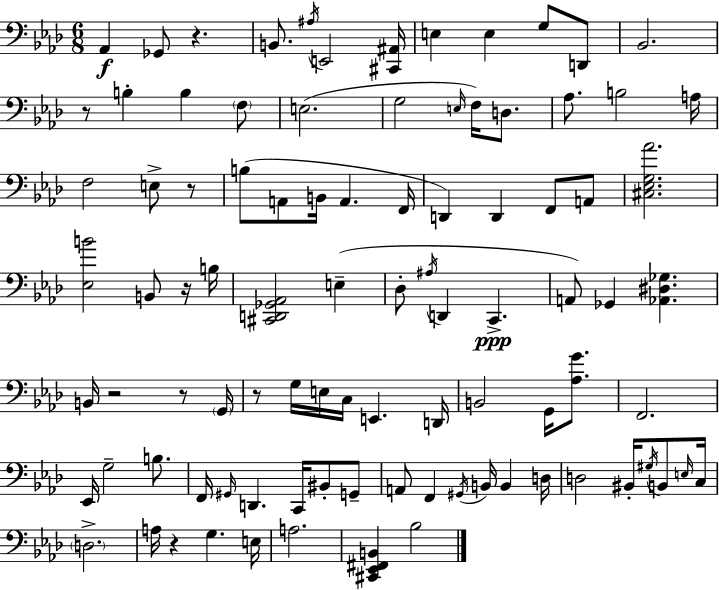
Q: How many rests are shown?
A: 8